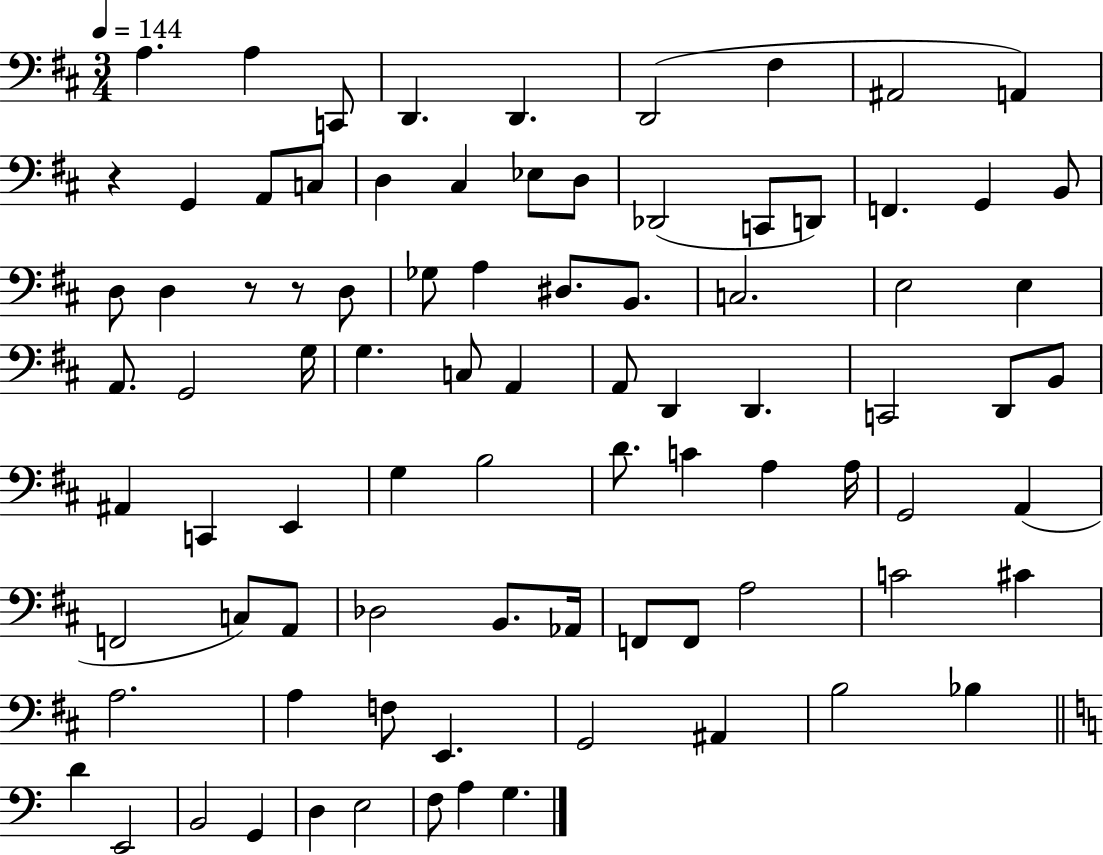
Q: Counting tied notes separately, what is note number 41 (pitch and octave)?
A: D2